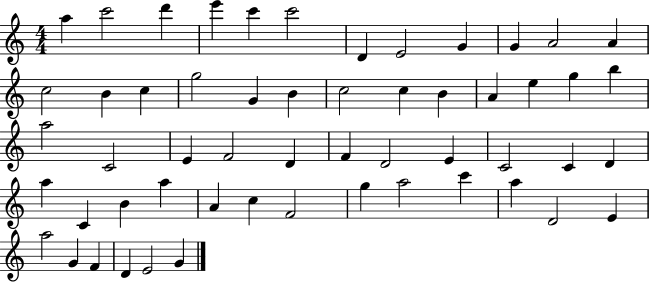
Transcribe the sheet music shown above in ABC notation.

X:1
T:
M:4/4
L:1/8
K:C
a2 c'4 d'2 | e'2 c'2 c'4 | D2 E4 G2 | G2 A4 A2 |
c4 B2 c2 | g4 G2 B2 | c4 c2 B2 | A2 e2 g2 b2 |
a4 C4 | E2 F4 D2 | F2 D4 E2 | C4 C2 D2 |
a2 C2 B2 a2 | A2 c2 F4 | g2 a4 c'2 | a2 D4 E2 |
a4 G2 F2 | D2 E4 G2 |]